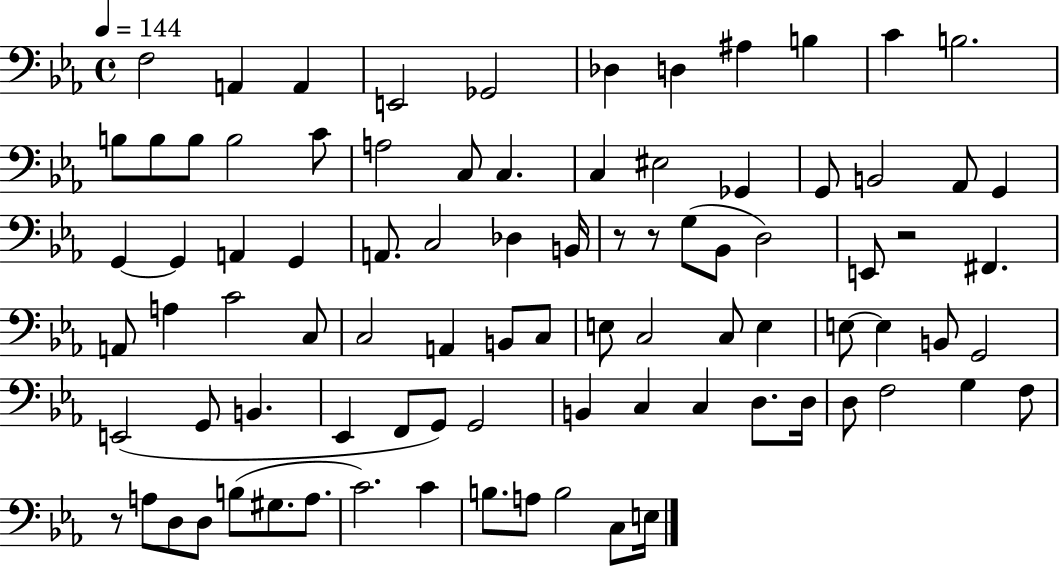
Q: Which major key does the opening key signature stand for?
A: Eb major